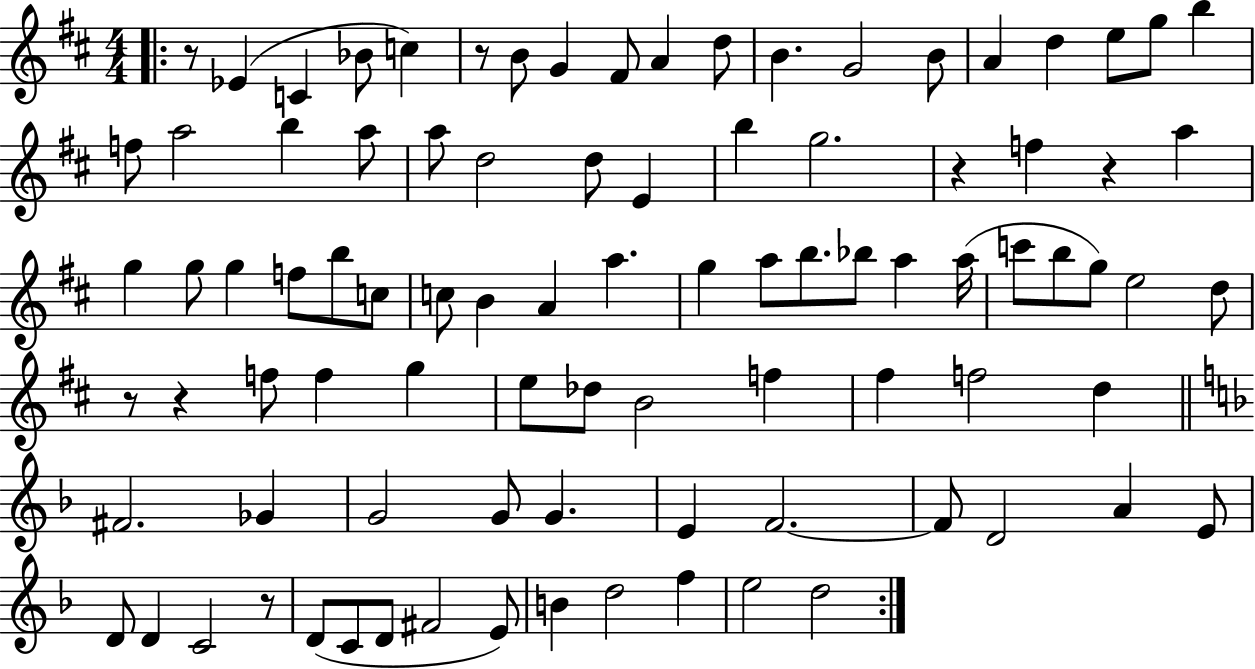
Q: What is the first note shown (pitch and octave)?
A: Eb4